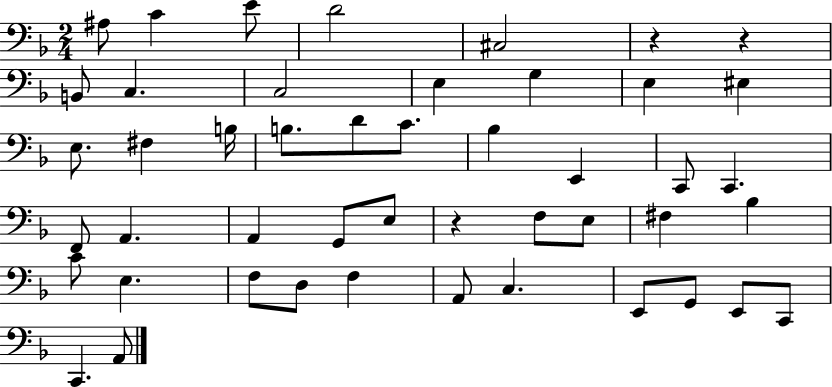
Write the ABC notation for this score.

X:1
T:
M:2/4
L:1/8
K:F clef=bass
^A, C2 E | D4 | ^C,4 | z2 z2 |
=B,, C,3 | C,4 | E,2 G,2 | E,2 ^E,2 |
E,3/2 ^F,2 =B,/2 | =B,3/2 D C3/2 | B,2 E,,2 | C,, C,,3 |
F,, A,,3 | A,,2 G,, E, | z2 F, E, | ^F,2 B,2 |
C E,3 | F, D, F,2 | A,, C,3 | E,, G,, E,, C,, |
C,,3 A,, |]